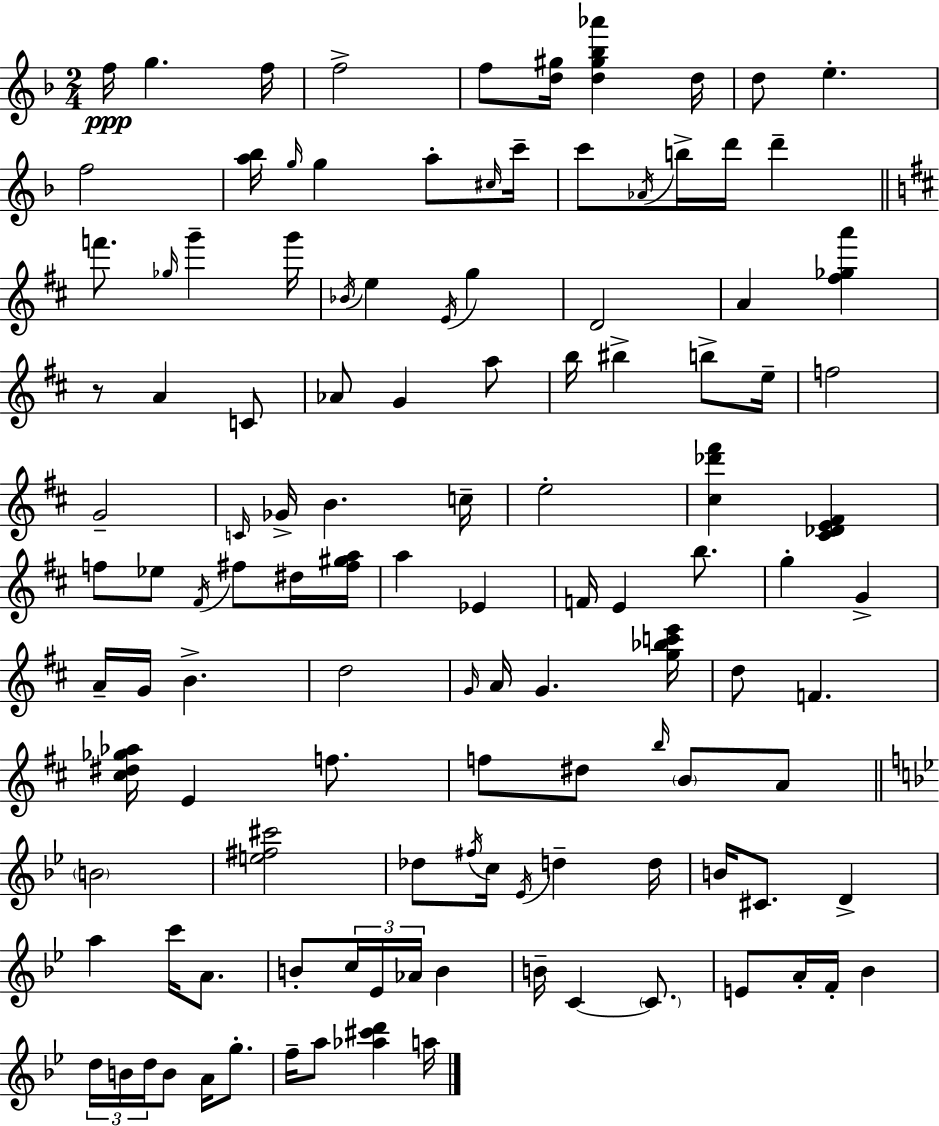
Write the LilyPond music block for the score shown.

{
  \clef treble
  \numericTimeSignature
  \time 2/4
  \key d \minor
  f''16\ppp g''4. f''16 | f''2-> | f''8 <d'' gis''>16 <d'' gis'' bes'' aes'''>4 d''16 | d''8 e''4.-. | \break f''2 | <a'' bes''>16 \grace { g''16 } g''4 a''8-. \grace { cis''16 } c'''16-- | c'''8 \acciaccatura { aes'16 } b''16-> d'''16 d'''4-- | \bar "||" \break \key d \major f'''8. \grace { ges''16 } g'''4-- g'''16 | \acciaccatura { bes'16 } e''4 \acciaccatura { e'16 } g''4 | d'2 | a'4 <fis'' ges'' a'''>4 | \break r8 a'4 c'8 | aes'8 g'4 a''8 | b''16 bis''4-> b''8-> e''16-- | f''2 | \break g'2-- | \grace { c'16 } ges'16-> b'4. c''16-- | e''2-. | <cis'' des''' fis'''>4 <cis' des' e' fis'>4 | \break f''8 ees''8 \acciaccatura { fis'16 } fis''8 dis''16 <fis'' gis'' a''>16 | a''4 ees'4 | f'16 e'4 b''8. | g''4-. g'4-> | \break a'16-- g'16 b'4.-> | d''2 | \grace { g'16 } a'16 g'4. <g'' bes'' c''' e'''>16 | d''8 f'4. | \break <cis'' dis'' ges'' aes''>16 e'4 f''8. | f''8 dis''8 \grace { b''16 } \parenthesize b'8 a'8 | \bar "||" \break \key bes \major \parenthesize b'2 | <e'' fis'' cis'''>2 | des''8 \acciaccatura { fis''16 } c''16 \acciaccatura { ees'16 } d''4-- d''16 | b'16 cis'8. d'4-> | \break a''4 c'''16 a'8. | b'8-. \tuplet 3/2 { c''16 ees'16 aes'16 } b'4 | b'16-- c'4~ \parenthesize c'8. | e'8 a'16-. f'16-. bes'4 | \break \tuplet 3/2 { d''16 b'16 d''16 } b'8 a'16 g''8.-. | f''16-- a''8 <aes'' cis''' d'''>4 a''16 | \bar "|."
}